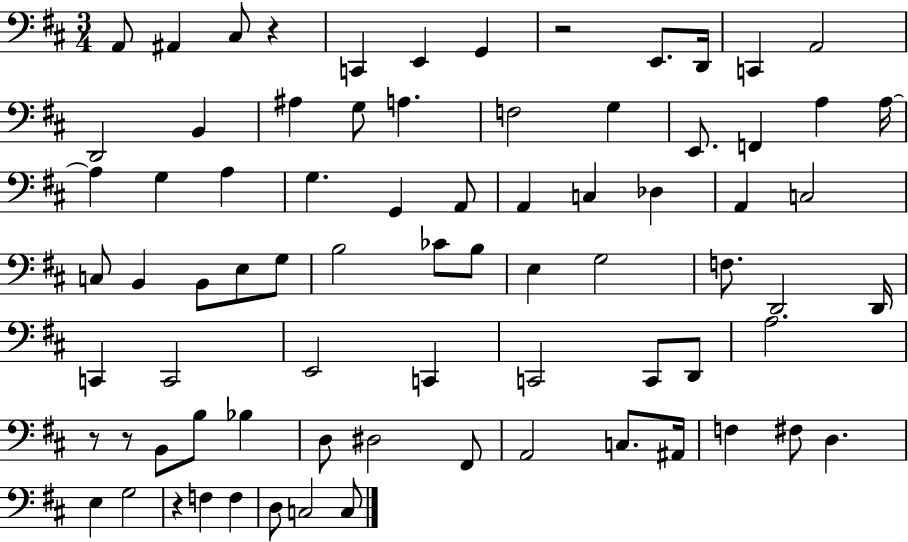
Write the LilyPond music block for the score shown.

{
  \clef bass
  \numericTimeSignature
  \time 3/4
  \key d \major
  a,8 ais,4 cis8 r4 | c,4 e,4 g,4 | r2 e,8. d,16 | c,4 a,2 | \break d,2 b,4 | ais4 g8 a4. | f2 g4 | e,8. f,4 a4 a16~ | \break a4 g4 a4 | g4. g,4 a,8 | a,4 c4 des4 | a,4 c2 | \break c8 b,4 b,8 e8 g8 | b2 ces'8 b8 | e4 g2 | f8. d,2 d,16 | \break c,4 c,2 | e,2 c,4 | c,2 c,8 d,8 | a2. | \break r8 r8 b,8 b8 bes4 | d8 dis2 fis,8 | a,2 c8. ais,16 | f4 fis8 d4. | \break e4 g2 | r4 f4 f4 | d8 c2 c8 | \bar "|."
}